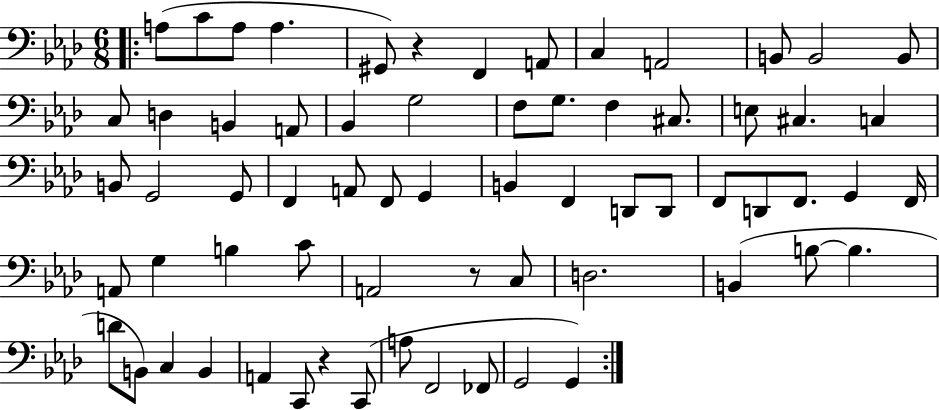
A3/e C4/e A3/e A3/q. G#2/e R/q F2/q A2/e C3/q A2/h B2/e B2/h B2/e C3/e D3/q B2/q A2/e Bb2/q G3/h F3/e G3/e. F3/q C#3/e. E3/e C#3/q. C3/q B2/e G2/h G2/e F2/q A2/e F2/e G2/q B2/q F2/q D2/e D2/e F2/e D2/e F2/e. G2/q F2/s A2/e G3/q B3/q C4/e A2/h R/e C3/e D3/h. B2/q B3/e B3/q. D4/e B2/e C3/q B2/q A2/q C2/e R/q C2/e A3/e F2/h Fb2/e G2/h G2/q